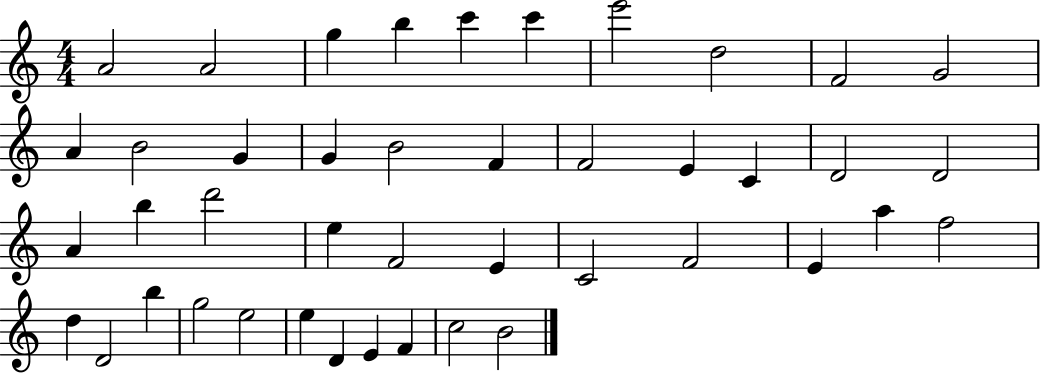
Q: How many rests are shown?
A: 0